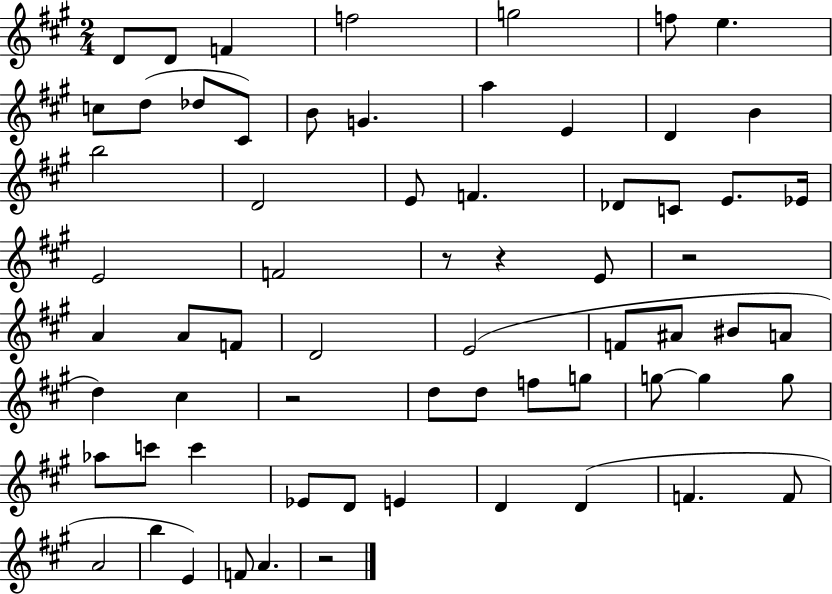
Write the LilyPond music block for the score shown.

{
  \clef treble
  \numericTimeSignature
  \time 2/4
  \key a \major
  d'8 d'8 f'4 | f''2 | g''2 | f''8 e''4. | \break c''8 d''8( des''8 cis'8) | b'8 g'4. | a''4 e'4 | d'4 b'4 | \break b''2 | d'2 | e'8 f'4. | des'8 c'8 e'8. ees'16 | \break e'2 | f'2 | r8 r4 e'8 | r2 | \break a'4 a'8 f'8 | d'2 | e'2( | f'8 ais'8 bis'8 a'8 | \break d''4) cis''4 | r2 | d''8 d''8 f''8 g''8 | g''8~ g''4 g''8 | \break aes''8 c'''8 c'''4 | ees'8 d'8 e'4 | d'4 d'4( | f'4. f'8 | \break a'2 | b''4 e'4) | f'8 a'4. | r2 | \break \bar "|."
}